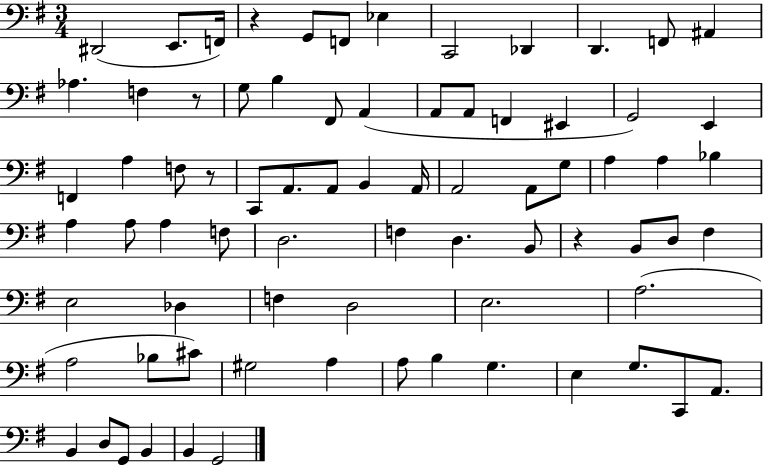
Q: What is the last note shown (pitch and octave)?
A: G2